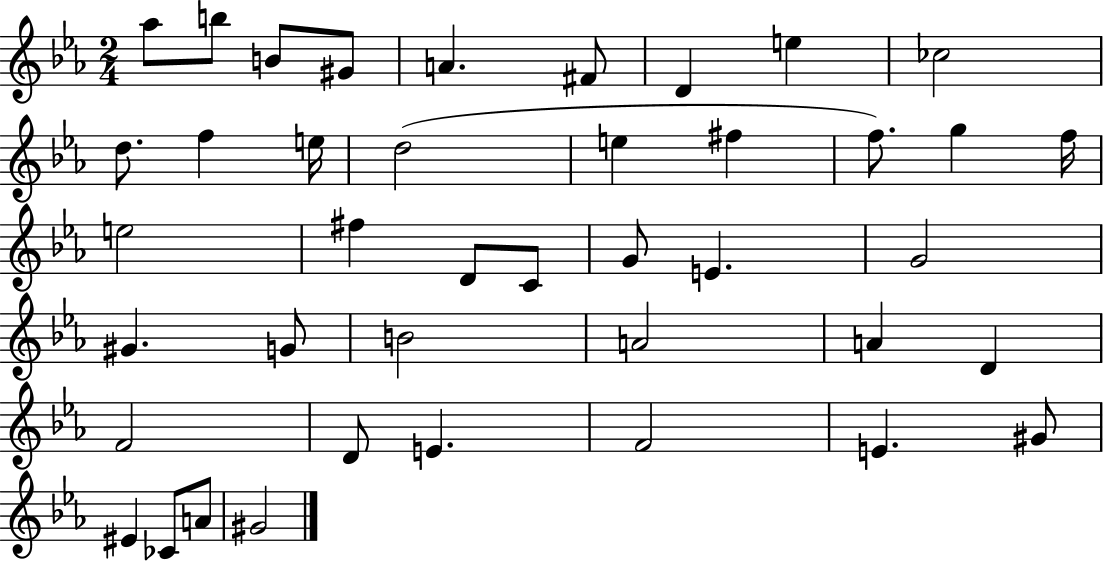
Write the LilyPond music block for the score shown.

{
  \clef treble
  \numericTimeSignature
  \time 2/4
  \key ees \major
  aes''8 b''8 b'8 gis'8 | a'4. fis'8 | d'4 e''4 | ces''2 | \break d''8. f''4 e''16 | d''2( | e''4 fis''4 | f''8.) g''4 f''16 | \break e''2 | fis''4 d'8 c'8 | g'8 e'4. | g'2 | \break gis'4. g'8 | b'2 | a'2 | a'4 d'4 | \break f'2 | d'8 e'4. | f'2 | e'4. gis'8 | \break eis'4 ces'8 a'8 | gis'2 | \bar "|."
}